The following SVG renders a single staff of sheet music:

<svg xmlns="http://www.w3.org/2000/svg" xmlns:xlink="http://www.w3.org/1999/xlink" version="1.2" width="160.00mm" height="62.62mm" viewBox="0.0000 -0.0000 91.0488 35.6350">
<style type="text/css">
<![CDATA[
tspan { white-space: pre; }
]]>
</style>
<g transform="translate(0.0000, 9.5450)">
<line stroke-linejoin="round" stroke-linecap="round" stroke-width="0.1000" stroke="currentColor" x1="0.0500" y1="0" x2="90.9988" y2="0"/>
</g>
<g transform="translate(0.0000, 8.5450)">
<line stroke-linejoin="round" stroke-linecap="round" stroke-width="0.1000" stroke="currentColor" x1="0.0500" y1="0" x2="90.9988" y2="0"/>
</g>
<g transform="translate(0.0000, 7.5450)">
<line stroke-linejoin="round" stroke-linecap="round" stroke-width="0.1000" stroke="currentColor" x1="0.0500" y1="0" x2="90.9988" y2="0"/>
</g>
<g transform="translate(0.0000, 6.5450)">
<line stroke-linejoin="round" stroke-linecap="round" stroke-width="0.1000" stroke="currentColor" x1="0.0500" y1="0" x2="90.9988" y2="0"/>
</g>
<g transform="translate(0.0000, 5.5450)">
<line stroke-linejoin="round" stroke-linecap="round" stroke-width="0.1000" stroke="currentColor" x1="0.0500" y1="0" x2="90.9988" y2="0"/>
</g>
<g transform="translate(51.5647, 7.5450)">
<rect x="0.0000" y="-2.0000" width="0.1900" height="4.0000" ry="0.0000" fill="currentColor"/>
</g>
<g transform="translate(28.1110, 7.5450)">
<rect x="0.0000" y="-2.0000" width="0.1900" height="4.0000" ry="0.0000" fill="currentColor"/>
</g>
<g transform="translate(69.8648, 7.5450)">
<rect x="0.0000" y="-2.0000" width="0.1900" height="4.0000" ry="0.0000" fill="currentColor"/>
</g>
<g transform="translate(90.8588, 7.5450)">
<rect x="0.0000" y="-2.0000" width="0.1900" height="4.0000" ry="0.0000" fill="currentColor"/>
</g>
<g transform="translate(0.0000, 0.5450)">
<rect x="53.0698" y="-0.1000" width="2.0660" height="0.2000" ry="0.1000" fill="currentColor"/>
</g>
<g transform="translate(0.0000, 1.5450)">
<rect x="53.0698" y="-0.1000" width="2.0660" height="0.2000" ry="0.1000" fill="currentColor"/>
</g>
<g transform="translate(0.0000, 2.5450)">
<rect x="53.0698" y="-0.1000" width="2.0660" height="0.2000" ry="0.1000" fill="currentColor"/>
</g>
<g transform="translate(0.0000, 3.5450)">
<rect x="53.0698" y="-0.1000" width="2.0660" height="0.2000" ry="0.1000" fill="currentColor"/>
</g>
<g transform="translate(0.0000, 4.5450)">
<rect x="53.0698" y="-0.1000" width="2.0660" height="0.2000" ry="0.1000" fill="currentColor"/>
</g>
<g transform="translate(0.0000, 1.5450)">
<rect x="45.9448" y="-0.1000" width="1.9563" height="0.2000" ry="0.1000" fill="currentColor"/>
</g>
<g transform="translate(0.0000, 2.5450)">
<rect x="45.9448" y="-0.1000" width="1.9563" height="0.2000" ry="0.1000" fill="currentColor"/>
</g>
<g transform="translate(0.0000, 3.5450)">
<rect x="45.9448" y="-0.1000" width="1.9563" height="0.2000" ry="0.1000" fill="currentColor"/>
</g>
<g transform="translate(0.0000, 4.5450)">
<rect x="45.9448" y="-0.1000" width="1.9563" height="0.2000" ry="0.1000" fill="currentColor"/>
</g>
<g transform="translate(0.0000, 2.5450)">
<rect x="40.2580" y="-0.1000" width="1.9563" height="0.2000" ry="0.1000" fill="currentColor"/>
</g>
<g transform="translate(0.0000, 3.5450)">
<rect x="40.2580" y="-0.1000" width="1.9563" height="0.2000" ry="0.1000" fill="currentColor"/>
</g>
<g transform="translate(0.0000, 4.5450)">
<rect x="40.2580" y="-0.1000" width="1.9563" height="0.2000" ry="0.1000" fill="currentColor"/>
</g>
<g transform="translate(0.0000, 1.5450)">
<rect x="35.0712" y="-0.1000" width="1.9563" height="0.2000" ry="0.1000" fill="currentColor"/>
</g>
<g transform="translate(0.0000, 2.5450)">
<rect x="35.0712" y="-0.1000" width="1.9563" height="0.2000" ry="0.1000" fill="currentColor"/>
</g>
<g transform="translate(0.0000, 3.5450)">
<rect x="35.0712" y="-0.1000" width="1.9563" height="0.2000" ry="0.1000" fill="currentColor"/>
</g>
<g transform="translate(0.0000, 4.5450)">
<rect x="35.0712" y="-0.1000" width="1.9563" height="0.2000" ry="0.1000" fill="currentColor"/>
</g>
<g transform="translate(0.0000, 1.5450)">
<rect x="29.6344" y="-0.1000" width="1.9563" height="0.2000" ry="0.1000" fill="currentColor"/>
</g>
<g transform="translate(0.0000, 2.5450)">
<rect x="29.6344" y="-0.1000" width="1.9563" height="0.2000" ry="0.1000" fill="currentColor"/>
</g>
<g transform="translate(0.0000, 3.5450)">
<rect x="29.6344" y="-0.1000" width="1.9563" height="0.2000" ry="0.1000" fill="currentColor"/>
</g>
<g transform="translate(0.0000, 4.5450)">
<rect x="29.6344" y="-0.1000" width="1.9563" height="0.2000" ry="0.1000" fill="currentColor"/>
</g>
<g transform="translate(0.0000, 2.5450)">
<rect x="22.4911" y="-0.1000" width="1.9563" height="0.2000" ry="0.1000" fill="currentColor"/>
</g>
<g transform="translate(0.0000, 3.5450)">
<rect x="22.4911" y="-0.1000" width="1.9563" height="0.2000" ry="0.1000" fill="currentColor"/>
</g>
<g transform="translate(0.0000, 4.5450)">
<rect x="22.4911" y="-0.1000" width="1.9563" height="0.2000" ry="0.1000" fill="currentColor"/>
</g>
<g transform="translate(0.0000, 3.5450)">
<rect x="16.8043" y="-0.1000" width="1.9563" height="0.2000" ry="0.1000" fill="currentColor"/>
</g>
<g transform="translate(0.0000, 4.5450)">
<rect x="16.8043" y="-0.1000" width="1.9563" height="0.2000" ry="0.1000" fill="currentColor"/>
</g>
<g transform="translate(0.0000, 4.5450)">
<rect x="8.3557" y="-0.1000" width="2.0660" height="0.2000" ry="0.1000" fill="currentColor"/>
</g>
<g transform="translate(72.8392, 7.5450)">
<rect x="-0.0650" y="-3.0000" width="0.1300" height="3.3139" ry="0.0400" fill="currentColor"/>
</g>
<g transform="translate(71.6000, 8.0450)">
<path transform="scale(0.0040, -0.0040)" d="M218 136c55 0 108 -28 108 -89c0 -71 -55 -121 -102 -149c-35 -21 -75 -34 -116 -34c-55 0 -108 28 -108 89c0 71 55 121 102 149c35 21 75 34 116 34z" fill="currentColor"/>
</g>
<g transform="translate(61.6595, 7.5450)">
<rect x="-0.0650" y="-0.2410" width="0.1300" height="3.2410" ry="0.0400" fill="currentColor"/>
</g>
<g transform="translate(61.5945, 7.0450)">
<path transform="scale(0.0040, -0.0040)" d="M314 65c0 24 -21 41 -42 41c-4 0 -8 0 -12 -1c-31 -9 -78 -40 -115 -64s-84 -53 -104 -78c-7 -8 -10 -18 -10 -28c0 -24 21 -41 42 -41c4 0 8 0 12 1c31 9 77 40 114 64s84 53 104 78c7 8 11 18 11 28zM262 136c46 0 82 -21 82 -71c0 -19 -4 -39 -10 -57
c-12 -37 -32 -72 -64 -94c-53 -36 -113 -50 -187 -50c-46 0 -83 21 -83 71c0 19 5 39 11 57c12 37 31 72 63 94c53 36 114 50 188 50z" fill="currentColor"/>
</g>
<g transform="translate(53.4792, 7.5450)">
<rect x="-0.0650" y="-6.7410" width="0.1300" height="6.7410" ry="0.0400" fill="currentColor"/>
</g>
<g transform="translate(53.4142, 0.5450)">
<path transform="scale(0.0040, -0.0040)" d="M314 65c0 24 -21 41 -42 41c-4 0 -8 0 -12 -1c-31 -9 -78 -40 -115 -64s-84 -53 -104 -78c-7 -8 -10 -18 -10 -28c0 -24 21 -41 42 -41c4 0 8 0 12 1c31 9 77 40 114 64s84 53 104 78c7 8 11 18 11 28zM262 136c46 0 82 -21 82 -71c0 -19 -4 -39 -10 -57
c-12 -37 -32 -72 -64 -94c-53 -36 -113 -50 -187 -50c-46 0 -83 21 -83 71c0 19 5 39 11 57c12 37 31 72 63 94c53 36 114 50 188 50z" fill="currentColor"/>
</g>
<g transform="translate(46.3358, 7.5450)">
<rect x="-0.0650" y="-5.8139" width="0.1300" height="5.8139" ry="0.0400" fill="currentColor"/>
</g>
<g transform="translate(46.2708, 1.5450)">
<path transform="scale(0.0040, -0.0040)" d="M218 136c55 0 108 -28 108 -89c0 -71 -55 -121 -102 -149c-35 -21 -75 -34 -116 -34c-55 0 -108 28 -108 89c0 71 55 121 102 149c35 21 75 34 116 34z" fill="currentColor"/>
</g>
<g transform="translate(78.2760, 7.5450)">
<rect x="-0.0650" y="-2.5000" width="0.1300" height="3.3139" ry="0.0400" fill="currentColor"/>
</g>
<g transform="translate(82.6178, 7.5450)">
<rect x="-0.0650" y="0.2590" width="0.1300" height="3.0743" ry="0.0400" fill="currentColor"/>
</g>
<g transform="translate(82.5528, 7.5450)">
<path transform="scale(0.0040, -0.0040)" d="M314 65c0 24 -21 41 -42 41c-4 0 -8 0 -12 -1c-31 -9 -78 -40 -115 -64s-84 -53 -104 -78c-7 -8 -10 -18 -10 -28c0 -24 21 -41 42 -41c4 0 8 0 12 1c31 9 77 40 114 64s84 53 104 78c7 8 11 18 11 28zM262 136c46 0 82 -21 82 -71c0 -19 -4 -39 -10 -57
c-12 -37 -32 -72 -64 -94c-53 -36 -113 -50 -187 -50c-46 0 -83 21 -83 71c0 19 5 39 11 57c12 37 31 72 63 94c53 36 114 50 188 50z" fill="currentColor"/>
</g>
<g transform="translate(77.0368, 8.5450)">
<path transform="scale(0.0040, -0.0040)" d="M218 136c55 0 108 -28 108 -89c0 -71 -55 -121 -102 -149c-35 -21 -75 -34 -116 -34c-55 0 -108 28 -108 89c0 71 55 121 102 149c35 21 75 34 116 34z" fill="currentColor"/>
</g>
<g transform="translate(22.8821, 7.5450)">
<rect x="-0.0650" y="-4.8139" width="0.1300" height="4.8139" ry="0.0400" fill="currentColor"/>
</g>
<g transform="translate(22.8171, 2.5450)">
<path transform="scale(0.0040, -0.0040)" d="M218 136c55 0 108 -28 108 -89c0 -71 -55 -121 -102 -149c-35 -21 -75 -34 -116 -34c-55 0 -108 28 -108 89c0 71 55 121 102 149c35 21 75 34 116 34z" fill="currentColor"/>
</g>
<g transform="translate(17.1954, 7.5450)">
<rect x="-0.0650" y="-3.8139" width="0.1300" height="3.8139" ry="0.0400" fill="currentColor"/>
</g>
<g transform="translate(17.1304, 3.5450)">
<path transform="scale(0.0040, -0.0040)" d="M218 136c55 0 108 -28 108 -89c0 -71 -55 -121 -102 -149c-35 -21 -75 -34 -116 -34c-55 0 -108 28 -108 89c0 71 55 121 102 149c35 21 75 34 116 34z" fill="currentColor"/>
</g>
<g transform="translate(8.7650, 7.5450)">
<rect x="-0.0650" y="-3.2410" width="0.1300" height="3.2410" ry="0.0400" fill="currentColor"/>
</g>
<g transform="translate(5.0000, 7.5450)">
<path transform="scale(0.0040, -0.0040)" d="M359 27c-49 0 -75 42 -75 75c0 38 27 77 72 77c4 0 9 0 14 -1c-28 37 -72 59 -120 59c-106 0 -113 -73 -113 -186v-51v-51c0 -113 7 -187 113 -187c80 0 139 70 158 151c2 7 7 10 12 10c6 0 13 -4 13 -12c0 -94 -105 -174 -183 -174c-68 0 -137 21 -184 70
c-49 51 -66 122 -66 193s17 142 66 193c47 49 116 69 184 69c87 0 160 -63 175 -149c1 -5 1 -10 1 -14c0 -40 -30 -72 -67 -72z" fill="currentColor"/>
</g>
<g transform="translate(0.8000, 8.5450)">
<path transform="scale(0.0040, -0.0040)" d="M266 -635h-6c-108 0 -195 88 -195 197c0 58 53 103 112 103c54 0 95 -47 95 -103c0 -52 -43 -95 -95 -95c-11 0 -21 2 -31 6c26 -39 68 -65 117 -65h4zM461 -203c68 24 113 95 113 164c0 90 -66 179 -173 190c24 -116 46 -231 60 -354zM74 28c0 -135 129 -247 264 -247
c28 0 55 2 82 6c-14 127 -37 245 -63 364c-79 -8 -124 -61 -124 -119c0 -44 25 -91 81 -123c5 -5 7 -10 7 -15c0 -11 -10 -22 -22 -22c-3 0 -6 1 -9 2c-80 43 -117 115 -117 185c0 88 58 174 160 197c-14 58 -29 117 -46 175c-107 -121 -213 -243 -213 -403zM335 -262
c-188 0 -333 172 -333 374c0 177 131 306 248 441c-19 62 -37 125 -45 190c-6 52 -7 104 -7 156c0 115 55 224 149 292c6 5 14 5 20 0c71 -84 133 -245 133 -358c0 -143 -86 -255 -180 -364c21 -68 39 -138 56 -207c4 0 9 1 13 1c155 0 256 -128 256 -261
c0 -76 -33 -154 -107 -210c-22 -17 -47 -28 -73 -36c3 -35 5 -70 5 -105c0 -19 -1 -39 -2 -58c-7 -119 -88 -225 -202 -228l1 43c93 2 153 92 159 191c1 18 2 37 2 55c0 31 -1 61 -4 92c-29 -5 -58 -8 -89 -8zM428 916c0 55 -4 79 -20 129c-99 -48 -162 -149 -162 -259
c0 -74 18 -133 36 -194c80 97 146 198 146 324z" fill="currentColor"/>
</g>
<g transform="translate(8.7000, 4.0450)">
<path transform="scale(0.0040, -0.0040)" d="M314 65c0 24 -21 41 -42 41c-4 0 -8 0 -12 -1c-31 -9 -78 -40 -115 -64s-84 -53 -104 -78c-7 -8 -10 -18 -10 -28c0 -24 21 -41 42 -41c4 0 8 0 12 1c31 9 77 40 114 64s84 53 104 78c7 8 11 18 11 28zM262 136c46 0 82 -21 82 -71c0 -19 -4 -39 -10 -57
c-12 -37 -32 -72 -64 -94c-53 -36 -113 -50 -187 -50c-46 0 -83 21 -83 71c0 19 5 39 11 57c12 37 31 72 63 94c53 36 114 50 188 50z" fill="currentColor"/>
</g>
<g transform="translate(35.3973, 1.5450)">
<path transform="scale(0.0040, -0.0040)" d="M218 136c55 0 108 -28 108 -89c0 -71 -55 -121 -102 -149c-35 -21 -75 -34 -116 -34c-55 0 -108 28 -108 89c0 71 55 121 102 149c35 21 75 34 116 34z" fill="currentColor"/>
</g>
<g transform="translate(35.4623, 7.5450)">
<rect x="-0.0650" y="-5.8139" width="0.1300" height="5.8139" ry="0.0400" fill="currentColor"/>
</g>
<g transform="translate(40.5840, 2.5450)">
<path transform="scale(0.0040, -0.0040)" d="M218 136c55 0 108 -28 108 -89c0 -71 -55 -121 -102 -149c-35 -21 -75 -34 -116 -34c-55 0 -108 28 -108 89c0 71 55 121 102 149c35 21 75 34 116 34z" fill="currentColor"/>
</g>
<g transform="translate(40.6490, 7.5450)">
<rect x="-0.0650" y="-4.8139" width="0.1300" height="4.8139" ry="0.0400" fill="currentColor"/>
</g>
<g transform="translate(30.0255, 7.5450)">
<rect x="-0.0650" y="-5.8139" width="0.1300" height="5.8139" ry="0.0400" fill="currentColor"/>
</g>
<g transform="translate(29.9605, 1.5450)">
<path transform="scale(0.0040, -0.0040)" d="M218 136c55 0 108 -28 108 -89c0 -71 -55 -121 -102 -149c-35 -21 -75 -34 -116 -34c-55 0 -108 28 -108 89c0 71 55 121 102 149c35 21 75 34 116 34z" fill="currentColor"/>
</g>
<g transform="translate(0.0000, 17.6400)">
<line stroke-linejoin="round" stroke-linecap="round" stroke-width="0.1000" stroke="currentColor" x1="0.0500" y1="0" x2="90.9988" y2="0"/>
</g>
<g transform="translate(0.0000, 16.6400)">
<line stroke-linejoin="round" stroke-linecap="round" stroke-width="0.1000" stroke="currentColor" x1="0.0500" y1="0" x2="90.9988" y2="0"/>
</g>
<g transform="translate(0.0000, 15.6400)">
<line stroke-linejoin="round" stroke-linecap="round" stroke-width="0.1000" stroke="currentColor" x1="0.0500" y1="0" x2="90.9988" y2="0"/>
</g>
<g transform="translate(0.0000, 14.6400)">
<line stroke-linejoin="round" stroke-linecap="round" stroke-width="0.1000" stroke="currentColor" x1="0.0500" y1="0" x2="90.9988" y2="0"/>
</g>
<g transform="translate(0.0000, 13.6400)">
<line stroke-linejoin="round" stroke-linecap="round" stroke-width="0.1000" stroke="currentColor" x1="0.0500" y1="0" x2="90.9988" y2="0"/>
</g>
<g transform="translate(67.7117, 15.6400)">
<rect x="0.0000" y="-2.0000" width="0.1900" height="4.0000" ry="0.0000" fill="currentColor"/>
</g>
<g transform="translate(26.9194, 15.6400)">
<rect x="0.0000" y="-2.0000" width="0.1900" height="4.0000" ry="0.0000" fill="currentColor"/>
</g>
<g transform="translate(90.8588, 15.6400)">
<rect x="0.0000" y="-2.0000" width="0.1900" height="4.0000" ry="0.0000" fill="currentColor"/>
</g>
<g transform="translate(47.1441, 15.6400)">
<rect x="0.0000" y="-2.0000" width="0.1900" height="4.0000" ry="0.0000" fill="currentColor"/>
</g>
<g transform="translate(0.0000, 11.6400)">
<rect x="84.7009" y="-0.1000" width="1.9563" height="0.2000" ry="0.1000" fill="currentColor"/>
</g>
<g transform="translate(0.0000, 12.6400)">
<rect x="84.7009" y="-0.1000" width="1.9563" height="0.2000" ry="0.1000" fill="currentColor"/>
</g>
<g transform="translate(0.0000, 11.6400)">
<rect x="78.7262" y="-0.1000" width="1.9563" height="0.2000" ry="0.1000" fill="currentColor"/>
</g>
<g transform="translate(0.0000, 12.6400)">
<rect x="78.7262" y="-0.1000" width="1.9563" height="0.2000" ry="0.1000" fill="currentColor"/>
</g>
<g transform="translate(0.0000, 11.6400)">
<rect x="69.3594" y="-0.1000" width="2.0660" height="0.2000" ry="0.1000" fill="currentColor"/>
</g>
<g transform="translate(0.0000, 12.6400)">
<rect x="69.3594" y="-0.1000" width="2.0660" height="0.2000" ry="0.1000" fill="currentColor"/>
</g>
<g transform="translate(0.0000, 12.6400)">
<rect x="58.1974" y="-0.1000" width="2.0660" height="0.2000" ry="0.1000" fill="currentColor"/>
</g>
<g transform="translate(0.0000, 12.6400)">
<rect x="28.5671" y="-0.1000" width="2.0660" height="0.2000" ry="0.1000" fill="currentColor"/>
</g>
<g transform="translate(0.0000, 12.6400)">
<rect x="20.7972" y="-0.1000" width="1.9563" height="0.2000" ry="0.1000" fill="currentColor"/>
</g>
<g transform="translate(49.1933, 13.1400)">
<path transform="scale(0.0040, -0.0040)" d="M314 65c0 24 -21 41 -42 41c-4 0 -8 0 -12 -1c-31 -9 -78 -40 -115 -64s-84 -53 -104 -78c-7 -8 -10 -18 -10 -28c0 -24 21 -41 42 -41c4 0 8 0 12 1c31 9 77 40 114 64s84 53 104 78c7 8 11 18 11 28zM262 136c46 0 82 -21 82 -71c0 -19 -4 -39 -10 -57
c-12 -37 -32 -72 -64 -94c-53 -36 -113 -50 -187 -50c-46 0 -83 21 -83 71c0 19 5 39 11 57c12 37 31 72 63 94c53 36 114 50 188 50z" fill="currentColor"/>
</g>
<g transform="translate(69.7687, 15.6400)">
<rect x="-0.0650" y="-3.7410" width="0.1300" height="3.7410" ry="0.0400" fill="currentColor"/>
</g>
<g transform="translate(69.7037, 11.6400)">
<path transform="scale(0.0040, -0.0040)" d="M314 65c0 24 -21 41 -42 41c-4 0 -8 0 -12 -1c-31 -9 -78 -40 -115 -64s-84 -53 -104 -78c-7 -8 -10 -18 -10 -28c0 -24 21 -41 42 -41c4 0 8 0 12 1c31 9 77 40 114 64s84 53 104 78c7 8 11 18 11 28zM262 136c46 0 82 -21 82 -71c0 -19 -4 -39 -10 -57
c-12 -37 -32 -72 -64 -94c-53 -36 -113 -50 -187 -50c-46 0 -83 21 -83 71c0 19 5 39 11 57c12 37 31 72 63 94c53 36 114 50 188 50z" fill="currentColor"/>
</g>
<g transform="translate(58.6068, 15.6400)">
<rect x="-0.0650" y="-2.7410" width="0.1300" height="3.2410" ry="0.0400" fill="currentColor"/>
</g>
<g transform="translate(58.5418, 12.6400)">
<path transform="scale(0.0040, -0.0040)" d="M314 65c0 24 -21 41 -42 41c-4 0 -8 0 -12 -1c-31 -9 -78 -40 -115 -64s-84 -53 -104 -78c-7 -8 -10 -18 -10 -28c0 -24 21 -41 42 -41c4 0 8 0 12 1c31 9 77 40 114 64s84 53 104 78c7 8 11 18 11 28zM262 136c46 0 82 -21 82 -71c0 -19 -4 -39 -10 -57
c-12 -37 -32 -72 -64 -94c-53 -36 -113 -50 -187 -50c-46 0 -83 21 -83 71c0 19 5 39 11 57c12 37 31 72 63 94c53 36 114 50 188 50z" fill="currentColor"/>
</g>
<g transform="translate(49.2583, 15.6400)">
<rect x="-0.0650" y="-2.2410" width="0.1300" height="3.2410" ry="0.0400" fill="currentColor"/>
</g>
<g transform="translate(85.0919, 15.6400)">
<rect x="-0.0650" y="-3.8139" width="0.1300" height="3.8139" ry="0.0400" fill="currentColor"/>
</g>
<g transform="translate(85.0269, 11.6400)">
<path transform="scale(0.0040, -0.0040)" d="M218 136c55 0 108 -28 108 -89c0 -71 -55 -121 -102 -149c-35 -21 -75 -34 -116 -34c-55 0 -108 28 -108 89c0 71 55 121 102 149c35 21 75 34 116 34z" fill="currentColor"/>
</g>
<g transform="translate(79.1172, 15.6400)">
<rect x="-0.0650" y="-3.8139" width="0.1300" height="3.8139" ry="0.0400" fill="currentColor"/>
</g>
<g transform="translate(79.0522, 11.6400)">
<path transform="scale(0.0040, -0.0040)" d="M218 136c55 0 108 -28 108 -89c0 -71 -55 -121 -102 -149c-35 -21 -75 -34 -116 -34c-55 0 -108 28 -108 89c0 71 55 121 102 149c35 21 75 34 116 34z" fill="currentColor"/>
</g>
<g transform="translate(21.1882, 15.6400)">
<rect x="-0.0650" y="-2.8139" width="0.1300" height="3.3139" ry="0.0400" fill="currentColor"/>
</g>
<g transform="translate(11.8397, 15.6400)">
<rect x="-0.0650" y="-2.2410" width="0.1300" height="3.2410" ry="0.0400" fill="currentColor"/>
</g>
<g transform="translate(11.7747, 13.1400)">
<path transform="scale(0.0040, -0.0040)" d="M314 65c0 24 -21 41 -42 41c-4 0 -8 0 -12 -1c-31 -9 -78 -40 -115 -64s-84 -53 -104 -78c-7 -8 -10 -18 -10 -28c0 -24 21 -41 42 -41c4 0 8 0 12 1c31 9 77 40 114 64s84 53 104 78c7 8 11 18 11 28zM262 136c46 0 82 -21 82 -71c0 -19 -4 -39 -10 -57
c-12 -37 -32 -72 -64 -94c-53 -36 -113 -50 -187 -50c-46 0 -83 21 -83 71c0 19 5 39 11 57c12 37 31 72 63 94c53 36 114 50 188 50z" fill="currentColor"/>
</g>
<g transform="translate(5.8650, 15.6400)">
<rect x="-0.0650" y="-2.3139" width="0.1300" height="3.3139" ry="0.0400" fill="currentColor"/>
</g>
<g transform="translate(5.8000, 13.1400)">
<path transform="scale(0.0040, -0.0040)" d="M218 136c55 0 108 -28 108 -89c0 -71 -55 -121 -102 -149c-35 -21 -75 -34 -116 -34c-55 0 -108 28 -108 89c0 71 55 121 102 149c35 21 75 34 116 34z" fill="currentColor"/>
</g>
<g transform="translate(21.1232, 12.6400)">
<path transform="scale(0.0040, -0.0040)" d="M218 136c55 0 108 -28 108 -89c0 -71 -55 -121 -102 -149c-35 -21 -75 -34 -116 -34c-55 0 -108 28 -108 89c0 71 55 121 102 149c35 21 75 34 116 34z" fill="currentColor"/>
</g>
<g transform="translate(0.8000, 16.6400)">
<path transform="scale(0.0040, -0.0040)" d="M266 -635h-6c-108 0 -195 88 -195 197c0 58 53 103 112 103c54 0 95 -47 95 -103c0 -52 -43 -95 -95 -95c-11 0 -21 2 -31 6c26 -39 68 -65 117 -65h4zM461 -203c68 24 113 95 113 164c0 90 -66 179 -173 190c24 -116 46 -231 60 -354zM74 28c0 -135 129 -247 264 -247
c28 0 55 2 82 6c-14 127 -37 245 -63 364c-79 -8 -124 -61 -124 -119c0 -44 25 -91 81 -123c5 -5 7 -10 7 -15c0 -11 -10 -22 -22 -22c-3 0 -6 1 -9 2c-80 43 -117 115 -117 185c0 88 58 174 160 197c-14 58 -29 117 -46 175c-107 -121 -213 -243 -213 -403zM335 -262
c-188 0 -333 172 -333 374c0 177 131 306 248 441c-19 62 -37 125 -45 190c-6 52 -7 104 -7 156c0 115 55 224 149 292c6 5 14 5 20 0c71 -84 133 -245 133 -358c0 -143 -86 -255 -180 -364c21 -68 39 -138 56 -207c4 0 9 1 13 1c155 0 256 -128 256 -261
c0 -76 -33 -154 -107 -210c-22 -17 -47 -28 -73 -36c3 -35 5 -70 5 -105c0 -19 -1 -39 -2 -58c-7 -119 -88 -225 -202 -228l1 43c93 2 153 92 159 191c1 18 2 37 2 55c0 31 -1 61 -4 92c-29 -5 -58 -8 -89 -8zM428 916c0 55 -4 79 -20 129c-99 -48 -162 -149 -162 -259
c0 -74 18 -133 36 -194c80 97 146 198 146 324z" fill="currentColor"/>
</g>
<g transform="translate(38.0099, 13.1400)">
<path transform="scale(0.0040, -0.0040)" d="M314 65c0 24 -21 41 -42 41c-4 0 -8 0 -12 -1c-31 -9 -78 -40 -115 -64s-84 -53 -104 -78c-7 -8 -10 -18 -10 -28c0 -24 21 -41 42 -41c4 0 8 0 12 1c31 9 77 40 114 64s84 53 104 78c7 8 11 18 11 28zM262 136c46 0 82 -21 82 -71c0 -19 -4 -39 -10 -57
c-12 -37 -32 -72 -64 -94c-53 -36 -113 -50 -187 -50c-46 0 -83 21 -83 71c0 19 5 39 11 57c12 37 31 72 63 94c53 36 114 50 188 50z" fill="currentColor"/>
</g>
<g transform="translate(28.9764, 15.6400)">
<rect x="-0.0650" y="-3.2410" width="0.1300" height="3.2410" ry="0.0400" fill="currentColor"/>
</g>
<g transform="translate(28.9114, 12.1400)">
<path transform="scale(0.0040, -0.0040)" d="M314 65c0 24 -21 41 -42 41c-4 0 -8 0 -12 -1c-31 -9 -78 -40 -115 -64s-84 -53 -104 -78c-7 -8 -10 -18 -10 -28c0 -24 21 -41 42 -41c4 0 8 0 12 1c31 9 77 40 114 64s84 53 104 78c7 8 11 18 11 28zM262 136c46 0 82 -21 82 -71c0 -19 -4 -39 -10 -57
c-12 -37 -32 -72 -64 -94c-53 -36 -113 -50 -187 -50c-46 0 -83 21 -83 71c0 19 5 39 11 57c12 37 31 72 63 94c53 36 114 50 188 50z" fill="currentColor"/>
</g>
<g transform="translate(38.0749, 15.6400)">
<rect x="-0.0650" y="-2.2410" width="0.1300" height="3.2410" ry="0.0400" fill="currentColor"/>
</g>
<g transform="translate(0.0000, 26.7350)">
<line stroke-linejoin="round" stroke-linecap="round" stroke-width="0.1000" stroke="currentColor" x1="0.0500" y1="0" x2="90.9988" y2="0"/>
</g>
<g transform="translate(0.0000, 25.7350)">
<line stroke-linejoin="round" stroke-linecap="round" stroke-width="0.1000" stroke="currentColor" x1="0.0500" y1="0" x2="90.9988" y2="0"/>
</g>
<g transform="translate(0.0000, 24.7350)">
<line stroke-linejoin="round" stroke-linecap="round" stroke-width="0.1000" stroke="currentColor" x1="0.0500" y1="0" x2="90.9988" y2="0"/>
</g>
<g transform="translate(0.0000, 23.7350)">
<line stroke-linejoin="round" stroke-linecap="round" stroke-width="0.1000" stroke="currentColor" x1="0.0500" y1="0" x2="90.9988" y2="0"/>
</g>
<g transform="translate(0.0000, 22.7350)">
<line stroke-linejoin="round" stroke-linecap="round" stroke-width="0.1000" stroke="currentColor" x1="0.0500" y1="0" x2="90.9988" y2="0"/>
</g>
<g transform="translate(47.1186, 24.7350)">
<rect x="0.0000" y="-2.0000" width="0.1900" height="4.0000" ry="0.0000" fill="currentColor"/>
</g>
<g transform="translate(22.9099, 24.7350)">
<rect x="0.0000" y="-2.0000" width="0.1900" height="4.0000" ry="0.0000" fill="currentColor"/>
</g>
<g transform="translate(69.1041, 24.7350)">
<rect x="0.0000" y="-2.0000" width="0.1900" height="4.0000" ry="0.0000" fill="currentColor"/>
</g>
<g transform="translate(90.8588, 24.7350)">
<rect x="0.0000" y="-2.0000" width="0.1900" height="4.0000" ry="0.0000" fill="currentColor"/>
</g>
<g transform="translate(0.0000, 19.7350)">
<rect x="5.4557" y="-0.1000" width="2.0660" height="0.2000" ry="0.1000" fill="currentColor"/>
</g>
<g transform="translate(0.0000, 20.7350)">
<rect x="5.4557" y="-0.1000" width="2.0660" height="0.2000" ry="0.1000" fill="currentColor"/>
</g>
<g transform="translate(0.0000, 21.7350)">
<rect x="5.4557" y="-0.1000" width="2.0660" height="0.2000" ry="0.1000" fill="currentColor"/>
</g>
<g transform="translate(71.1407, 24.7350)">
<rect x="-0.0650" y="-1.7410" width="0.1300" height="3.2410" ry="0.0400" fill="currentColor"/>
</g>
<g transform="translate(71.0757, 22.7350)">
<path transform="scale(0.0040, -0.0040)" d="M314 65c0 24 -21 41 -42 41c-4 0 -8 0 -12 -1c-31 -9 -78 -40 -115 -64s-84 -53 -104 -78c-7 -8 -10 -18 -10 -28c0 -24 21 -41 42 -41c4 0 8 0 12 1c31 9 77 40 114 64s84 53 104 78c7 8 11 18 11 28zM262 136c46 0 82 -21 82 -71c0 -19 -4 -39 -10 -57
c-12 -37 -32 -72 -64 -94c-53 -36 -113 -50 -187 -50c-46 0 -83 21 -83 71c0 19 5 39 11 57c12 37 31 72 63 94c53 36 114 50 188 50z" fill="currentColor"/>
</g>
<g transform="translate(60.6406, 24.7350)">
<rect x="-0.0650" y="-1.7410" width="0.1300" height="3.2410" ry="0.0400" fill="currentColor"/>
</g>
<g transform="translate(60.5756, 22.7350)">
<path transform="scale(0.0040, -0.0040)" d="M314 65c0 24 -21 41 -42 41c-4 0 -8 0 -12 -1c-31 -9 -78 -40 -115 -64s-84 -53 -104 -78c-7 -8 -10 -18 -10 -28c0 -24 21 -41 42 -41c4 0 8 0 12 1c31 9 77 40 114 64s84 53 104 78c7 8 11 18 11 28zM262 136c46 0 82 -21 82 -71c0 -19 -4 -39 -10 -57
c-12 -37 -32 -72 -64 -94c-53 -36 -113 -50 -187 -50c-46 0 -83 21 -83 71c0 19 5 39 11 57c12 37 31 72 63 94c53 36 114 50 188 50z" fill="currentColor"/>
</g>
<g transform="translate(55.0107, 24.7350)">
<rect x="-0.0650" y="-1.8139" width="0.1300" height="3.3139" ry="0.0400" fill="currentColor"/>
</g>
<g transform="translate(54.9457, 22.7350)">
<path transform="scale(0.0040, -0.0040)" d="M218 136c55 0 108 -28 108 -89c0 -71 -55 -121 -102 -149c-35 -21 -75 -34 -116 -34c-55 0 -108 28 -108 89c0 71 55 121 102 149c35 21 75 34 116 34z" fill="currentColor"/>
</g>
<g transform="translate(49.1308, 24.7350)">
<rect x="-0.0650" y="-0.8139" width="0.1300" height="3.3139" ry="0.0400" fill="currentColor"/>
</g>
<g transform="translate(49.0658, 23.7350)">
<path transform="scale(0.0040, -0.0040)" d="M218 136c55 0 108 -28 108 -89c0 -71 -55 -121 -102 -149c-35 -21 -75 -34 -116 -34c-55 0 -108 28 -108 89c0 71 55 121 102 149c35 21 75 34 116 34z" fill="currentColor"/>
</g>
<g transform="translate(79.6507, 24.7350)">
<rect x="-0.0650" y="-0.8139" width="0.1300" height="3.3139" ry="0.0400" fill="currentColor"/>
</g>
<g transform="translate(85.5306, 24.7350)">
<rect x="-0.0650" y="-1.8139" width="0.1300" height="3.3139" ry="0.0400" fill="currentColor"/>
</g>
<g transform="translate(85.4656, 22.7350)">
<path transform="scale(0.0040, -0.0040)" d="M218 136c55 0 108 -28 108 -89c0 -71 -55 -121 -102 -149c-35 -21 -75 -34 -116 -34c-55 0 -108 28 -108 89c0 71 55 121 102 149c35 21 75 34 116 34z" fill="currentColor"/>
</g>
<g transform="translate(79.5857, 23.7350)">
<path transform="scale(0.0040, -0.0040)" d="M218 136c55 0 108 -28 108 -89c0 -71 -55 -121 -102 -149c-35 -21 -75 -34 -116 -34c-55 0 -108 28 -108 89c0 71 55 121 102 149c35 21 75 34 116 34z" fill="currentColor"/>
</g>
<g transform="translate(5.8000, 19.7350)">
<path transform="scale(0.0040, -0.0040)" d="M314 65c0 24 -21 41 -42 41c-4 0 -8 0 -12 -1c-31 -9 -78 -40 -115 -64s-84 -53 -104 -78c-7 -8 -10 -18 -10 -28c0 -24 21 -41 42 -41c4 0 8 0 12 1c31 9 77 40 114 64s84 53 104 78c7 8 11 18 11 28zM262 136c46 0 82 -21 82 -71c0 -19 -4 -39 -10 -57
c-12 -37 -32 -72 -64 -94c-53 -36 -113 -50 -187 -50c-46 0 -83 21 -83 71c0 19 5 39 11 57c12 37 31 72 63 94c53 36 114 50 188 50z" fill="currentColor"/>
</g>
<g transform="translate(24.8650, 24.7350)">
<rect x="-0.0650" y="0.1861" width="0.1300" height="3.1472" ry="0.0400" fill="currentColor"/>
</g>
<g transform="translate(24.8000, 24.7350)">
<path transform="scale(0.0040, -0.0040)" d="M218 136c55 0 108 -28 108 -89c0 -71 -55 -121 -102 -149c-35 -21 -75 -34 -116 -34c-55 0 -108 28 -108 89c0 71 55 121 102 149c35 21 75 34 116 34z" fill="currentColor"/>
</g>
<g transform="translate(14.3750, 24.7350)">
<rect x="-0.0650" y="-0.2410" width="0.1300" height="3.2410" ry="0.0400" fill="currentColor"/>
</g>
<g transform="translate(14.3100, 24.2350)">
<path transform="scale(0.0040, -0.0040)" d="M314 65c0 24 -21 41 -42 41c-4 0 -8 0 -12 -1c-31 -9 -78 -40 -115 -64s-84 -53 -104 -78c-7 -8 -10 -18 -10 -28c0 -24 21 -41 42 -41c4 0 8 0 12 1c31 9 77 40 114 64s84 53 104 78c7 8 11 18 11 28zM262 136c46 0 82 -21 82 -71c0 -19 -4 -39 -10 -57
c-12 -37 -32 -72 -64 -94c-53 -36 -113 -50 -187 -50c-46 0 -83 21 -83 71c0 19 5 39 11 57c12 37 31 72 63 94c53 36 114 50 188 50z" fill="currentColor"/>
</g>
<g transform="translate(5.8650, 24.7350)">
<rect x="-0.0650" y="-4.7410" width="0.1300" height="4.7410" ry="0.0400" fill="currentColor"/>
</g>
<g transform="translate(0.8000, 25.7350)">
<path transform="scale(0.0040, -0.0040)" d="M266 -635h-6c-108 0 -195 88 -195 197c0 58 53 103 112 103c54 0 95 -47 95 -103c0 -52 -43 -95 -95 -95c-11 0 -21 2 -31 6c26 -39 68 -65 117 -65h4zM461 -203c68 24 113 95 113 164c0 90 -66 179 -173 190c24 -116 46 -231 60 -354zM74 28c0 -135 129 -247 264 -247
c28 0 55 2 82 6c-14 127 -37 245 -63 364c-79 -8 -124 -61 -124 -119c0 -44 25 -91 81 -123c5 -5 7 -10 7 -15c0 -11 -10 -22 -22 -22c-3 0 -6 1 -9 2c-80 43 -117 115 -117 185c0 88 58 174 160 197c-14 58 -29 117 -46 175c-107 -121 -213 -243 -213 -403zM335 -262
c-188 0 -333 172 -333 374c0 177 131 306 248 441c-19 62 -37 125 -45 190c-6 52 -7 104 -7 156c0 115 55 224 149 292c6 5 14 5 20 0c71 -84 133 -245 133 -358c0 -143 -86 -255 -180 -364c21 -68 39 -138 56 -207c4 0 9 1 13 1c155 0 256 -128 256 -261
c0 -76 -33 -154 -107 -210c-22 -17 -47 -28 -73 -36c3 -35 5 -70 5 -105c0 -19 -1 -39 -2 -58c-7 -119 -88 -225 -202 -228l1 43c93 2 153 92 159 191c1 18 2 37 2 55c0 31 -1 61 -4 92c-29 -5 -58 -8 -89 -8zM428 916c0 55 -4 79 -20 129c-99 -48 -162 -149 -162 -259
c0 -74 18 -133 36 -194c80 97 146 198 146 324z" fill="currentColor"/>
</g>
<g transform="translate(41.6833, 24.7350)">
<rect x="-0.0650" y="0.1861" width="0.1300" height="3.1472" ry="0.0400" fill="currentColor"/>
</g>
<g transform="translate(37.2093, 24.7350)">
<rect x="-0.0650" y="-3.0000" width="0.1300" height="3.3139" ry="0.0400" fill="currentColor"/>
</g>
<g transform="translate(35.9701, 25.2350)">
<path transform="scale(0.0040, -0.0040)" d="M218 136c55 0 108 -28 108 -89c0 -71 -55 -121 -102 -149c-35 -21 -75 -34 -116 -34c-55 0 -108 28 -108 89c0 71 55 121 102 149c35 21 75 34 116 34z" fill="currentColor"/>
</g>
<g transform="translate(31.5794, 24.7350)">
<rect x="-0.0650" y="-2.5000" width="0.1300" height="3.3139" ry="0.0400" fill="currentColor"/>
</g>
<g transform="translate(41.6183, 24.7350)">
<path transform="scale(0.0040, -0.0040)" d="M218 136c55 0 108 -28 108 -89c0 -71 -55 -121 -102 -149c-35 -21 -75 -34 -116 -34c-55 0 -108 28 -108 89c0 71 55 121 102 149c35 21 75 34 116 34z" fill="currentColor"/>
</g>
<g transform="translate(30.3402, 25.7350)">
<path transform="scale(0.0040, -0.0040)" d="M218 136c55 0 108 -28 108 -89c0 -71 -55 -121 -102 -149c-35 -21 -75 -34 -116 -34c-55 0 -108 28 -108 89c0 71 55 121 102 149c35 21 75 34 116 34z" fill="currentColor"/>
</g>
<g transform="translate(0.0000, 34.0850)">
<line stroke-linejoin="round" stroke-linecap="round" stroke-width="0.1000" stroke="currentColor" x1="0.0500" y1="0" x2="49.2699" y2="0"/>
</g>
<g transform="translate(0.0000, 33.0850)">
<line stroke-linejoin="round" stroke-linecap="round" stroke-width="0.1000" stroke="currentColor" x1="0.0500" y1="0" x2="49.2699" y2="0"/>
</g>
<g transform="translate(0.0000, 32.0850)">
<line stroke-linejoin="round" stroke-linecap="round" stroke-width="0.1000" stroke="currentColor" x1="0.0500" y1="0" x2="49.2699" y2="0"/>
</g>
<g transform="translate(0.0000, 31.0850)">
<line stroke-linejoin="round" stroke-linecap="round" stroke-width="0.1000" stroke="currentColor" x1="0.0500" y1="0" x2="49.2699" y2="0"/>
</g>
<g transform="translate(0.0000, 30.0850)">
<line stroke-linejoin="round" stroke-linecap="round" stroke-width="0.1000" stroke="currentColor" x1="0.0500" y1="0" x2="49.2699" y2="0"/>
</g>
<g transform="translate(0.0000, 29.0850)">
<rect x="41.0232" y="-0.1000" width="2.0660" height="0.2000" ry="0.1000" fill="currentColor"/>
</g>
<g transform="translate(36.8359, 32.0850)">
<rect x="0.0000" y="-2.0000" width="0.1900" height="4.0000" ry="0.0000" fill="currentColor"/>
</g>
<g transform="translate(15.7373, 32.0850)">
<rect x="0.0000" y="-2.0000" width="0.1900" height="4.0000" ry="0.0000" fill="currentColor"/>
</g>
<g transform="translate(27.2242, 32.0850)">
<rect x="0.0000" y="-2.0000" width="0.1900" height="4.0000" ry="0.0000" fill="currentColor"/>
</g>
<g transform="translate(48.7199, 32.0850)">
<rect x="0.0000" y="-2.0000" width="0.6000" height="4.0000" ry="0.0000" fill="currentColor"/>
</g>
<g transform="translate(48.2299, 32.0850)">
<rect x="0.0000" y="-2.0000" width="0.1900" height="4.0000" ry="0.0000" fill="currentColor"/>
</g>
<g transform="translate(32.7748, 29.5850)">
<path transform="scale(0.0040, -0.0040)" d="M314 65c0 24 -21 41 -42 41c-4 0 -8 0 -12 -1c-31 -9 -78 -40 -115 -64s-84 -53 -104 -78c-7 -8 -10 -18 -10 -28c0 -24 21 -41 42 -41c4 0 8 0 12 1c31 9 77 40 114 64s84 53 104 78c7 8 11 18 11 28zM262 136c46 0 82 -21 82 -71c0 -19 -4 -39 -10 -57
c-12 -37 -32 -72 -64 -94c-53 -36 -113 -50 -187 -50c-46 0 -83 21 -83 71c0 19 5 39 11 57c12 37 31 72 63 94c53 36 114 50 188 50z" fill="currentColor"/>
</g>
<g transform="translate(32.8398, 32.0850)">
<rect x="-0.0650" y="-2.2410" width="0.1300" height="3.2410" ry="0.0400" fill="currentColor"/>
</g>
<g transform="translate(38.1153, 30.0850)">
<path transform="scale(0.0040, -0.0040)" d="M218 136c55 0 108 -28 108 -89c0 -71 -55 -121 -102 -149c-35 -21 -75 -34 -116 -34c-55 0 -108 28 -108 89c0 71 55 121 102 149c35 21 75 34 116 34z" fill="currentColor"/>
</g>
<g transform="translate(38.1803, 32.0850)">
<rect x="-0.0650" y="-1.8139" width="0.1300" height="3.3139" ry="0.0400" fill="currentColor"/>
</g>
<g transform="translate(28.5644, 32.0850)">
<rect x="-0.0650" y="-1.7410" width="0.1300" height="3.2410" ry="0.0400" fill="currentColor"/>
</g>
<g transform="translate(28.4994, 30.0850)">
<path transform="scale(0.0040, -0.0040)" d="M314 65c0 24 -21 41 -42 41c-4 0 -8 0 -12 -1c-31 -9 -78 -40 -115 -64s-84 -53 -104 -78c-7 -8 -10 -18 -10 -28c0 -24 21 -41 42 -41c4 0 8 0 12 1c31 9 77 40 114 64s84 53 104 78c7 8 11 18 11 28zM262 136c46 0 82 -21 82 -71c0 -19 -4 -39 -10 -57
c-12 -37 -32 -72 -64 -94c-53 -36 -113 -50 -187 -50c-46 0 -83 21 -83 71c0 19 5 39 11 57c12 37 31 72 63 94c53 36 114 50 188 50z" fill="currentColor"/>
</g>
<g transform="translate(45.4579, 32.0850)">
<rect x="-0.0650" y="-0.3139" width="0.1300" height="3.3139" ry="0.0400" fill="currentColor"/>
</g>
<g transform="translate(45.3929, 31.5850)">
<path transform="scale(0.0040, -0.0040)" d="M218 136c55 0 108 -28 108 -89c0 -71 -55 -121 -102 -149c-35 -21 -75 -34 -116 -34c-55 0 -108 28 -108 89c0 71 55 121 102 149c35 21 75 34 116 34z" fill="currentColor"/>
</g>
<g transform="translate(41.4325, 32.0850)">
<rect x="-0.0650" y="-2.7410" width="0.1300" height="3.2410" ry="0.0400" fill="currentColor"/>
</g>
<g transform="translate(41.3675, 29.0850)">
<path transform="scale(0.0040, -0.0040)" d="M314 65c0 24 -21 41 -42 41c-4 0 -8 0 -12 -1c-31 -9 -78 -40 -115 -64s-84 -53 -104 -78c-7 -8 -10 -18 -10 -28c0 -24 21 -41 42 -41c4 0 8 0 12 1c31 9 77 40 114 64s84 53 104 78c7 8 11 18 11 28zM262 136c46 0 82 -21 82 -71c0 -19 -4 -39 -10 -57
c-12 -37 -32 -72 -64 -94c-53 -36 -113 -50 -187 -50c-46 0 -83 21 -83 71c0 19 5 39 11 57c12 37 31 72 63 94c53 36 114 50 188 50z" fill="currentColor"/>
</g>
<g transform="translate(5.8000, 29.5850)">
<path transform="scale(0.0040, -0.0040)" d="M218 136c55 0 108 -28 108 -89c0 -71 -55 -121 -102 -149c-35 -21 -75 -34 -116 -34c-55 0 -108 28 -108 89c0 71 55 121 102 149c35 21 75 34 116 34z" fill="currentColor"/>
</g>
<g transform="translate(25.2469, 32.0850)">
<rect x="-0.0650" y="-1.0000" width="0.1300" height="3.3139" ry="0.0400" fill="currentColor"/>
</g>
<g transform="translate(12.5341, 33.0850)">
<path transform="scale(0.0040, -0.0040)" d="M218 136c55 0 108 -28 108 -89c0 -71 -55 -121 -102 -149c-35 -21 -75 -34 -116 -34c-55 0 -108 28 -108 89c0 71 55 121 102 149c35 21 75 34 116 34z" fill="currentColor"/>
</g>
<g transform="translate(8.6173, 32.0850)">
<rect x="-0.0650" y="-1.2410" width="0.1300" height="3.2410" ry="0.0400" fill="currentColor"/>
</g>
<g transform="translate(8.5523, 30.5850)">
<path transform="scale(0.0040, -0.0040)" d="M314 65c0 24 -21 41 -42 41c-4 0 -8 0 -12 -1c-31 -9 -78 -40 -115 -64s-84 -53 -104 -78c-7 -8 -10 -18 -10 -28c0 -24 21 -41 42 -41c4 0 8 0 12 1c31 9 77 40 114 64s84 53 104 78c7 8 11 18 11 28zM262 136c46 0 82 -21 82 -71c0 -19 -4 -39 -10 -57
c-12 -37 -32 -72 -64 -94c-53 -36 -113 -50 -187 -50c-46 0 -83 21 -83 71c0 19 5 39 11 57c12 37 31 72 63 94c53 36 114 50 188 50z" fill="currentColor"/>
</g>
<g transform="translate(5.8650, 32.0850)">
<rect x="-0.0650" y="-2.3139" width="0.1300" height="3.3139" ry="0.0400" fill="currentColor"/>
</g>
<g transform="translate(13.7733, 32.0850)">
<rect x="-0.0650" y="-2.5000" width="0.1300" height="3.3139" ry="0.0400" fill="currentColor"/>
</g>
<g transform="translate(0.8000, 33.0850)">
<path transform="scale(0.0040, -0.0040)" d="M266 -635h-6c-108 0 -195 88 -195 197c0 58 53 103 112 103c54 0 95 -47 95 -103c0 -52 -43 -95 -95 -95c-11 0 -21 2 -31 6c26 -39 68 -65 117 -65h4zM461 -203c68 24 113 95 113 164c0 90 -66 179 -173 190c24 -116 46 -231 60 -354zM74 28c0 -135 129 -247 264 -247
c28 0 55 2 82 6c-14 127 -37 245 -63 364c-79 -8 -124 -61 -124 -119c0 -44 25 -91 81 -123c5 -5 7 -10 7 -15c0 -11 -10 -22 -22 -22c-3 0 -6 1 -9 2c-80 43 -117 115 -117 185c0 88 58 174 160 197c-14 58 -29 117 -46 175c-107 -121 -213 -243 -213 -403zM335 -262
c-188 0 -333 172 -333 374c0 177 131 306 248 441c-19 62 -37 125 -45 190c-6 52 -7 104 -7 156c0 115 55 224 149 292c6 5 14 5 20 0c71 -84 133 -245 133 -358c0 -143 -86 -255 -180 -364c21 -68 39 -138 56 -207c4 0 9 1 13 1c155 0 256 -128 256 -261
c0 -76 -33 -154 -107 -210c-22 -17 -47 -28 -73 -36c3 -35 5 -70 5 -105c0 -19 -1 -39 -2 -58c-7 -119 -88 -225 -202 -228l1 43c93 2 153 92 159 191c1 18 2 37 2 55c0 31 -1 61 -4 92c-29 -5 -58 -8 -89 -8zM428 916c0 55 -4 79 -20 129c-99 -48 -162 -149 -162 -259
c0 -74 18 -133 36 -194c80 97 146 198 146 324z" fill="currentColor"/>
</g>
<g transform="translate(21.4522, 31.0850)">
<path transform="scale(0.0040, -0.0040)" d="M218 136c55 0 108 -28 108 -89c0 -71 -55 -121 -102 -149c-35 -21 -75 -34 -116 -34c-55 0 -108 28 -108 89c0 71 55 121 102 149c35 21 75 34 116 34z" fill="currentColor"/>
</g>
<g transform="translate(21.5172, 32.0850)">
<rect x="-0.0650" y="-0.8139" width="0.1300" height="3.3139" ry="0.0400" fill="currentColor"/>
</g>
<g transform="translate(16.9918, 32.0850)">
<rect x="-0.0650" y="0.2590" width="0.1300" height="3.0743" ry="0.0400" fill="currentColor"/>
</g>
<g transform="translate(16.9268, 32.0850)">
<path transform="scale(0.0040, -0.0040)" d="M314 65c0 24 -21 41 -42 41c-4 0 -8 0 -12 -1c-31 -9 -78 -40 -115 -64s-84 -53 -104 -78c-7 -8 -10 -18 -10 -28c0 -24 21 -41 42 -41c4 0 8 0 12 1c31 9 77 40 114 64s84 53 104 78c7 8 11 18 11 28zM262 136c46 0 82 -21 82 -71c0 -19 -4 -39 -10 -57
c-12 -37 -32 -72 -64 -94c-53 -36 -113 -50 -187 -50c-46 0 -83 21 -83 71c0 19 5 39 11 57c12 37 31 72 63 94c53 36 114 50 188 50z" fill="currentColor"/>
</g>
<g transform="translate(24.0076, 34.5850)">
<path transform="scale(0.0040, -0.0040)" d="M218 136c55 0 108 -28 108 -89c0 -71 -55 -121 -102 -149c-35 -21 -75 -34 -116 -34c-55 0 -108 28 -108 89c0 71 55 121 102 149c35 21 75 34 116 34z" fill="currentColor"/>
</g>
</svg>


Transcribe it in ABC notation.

X:1
T:
M:C
L:1/8
K:C
b4 c'2 e'2 | g'2 g'2 e'2 g'2 | b'4 c4 | A2 G2 B4 |
g2 g4 a2 | b4 g4 | g4 a4 | c'4 c'2 c'2 |
e'4 c4 | B2 G2 A2 B2 | d2 f2 f4 | f4 d2 f2 |
g2 e4 G2 | B4 d2 D2 | f4 g4 | f2 a4 c2 |]